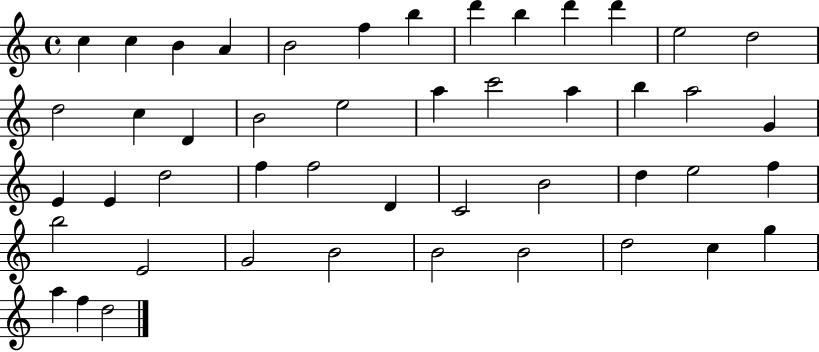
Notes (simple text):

C5/q C5/q B4/q A4/q B4/h F5/q B5/q D6/q B5/q D6/q D6/q E5/h D5/h D5/h C5/q D4/q B4/h E5/h A5/q C6/h A5/q B5/q A5/h G4/q E4/q E4/q D5/h F5/q F5/h D4/q C4/h B4/h D5/q E5/h F5/q B5/h E4/h G4/h B4/h B4/h B4/h D5/h C5/q G5/q A5/q F5/q D5/h